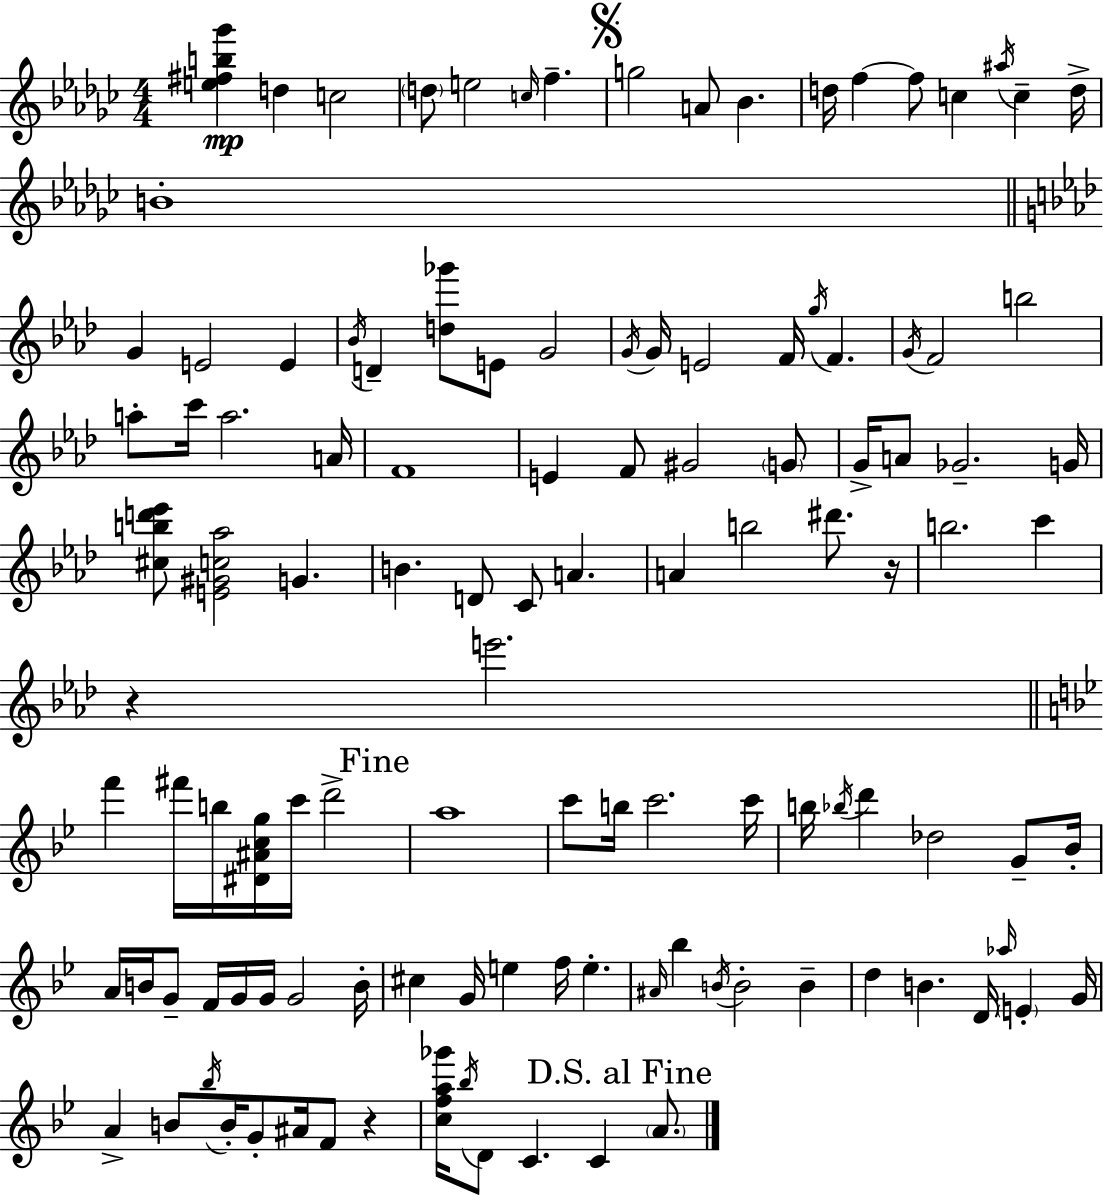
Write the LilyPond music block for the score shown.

{
  \clef treble
  \numericTimeSignature
  \time 4/4
  \key ees \minor
  <e'' fis'' b'' ges'''>4\mp d''4 c''2 | \parenthesize d''8 e''2 \grace { c''16 } f''4.-- | \mark \markup { \musicglyph "scripts.segno" } g''2 a'8 bes'4. | d''16 f''4~ f''8 c''4 \acciaccatura { ais''16 } c''4-- d''16-> | \break b'1-. | \bar "||" \break \key aes \major g'4 e'2 e'4 | \acciaccatura { bes'16 } d'4-- <d'' ges'''>8 e'8 g'2 | \acciaccatura { g'16 } g'16 e'2 f'16 \acciaccatura { g''16 } f'4. | \acciaccatura { g'16 } f'2 b''2 | \break a''8-. c'''16 a''2. a'16 | f'1 | e'4 f'8 gis'2 \parenthesize g'8 | g'16-> a'8 ges'2.-- g'16 | \break <cis'' b'' d''' ees'''>8 <e' gis' c'' aes''>2 g'4. | b'4. d'8 c'8 a'4. | a'4 b''2 dis'''8. r16 | b''2. c'''4 | \break r4 e'''2. | \bar "||" \break \key bes \major f'''4 fis'''16 b''16 <dis' ais' c'' g''>16 c'''16 d'''2-> | \once \override Score.RehearsalMark.break-visibility = #begin-of-line-invisible \once \override Score.RehearsalMark.self-alignment-X = #RIGHT \mark "Fine" a''1 | c'''8 b''16 c'''2. c'''16 | b''16 \acciaccatura { bes''16 } d'''4 des''2 g'8-- bes'16-. | \break a'16 b'16 g'8-- f'16 g'16 g'16 g'2 b'16-. | cis''4 g'16 e''4 f''16 e''4.-. | \grace { ais'16 } bes''4 \acciaccatura { b'16 } b'2-. b'4-- | d''4 b'4. d'16 \grace { aes''16 } \parenthesize e'4-. g'16 | \break a'4-> b'8 \acciaccatura { bes''16 } b'16-. g'8-. ais'16 f'8 r4 | <c'' f'' a'' ges'''>16 \acciaccatura { bes''16 } d'8 c'4. c'4 \parenthesize a'8. | \once \override Score.RehearsalMark.break-visibility = #begin-of-line-invisible \once \override Score.RehearsalMark.self-alignment-X = #RIGHT \mark "D.S. al Fine" \bar "|."
}